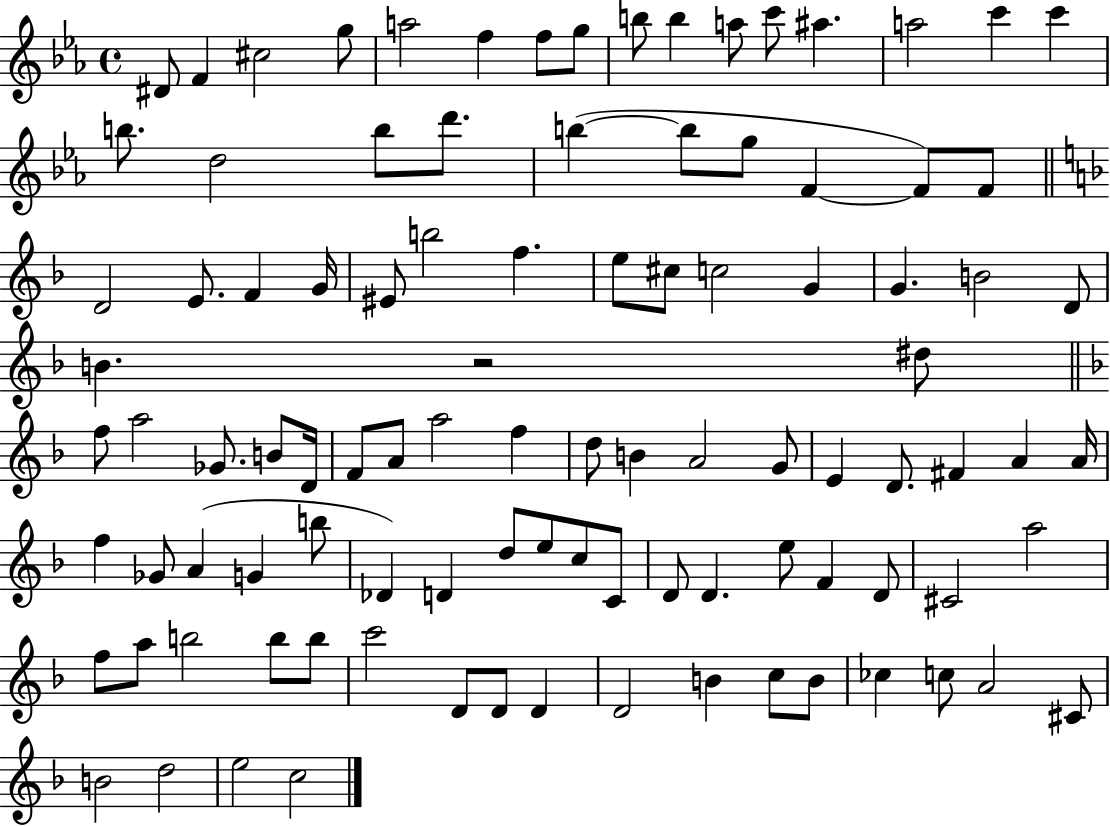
X:1
T:
M:C
L:1/8
K:Eb
^D F2 ^c4 g | =a4 f2 f g | =b =b2 =a c' ^a3 | =a4 c'2 c'2 |
=b3/2 d4 =b d'3/2 | (=b2- =b g F2- F) F ||
K:F
D4 E3/2 F2 G/2 | ^E =b4 f3 | e ^c =c4 G2 | G3 =B4 D |
=B3 z4 ^d ||
K:F
f a4 _G3/2 =B D/2 | F A a4 f2 | d =B2 A4 G | E2 D3/2 ^F2 A2 A/2 |
f2 _G (A2 =G2 =b | _D2) =D2 =d e c C | D D3 e F2 D | ^C4 a4 |
f a =b4 =b =b | c'4 D D D2 | D4 =B2 c =B | _c2 =c A4 ^C |
=B4 d4 | e4 c4 |]